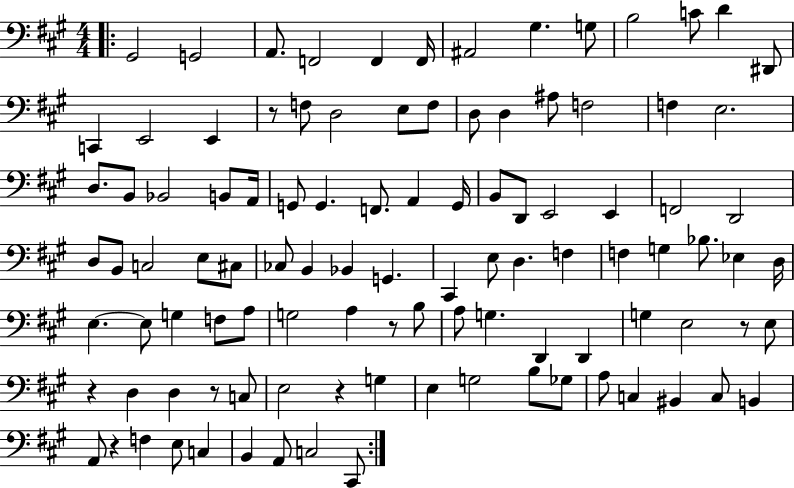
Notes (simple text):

G#2/h G2/h A2/e. F2/h F2/q F2/s A#2/h G#3/q. G3/e B3/h C4/e D4/q D#2/e C2/q E2/h E2/q R/e F3/e D3/h E3/e F3/e D3/e D3/q A#3/e F3/h F3/q E3/h. D3/e. B2/e Bb2/h B2/e A2/s G2/e G2/q. F2/e. A2/q G2/s B2/e D2/e E2/h E2/q F2/h D2/h D3/e B2/e C3/h E3/e C#3/e Cb3/e B2/q Bb2/q G2/q. C#2/q E3/e D3/q. F3/q F3/q G3/q Bb3/e. Eb3/q D3/s E3/q. E3/e G3/q F3/e A3/e G3/h A3/q R/e B3/e A3/e G3/q. D2/q D2/q G3/q E3/h R/e E3/e R/q D3/q D3/q R/e C3/e E3/h R/q G3/q E3/q G3/h B3/e Gb3/e A3/e C3/q B#2/q C3/e B2/q A2/e R/q F3/q E3/e C3/q B2/q A2/e C3/h C#2/e